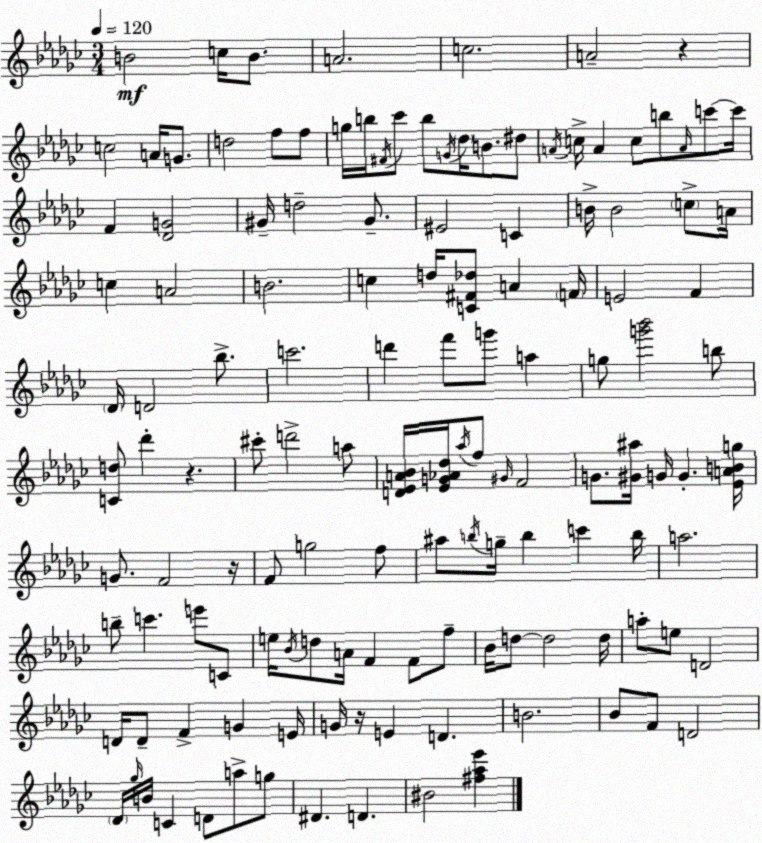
X:1
T:
M:3/4
L:1/8
Q:1/4=120
K:Ebm
!mf!=B4 =c/2 =B3/2 | =A6 | =c6 | !tenuto!=A4 z2 |
=c4 =A/2 =G3/2 | =d4 f f | =g/2 =b/2 {/^F/2} c' =b {/=G/2} d/2 =B3/2 ^d | {/=A/2} !accent!=c/2 =A2 =c =b {=A/2} =c'- =c'/2 |
F2 [D=G]4 | !tenuto!^G/2 !tenuto!=d4 !tenuto!^G3/2 | ^E4 =C2 | !accent!=B/2 =B4 !accent!=c =A/2 |
=c2 =A4 | =B6 | =c2 =d/2 [=C^F_d] =A2 =F/2 | =E4 F2 |
D/2 =D4 !accent!b3/2 | =c'6 | =d'2 f' =g' =a2 | =g [=g'b']4 =b |
[=C=d] ._d'2 z3 | .^c' !accent!=d'4 =a | [=DE=AB]/2 [E=G_A_d]/2 {/_a/2} f {^G/2} F4 | =G3/2 [^G^a]/2 =G/2 .=G3 [E=A=B=g]/2 |
=G3/2 F4 z/2 | F =g4 f | ^a {/=b/2} !tenuto!=g/2 =b2 =c'2 =b/2 | =a6 |
!tenuto!=b =c'3 =e' =C | =e/2 {/B/2} =d =A/2 F2 F !tenuto!f | B/2 =d- =d4 =d/2 | .=a =e =D4 |
=D/2 !tenuto!=D !accent!F2 =G2 =E/2 | =G/2 z/2 =E2 =D3 | =B6 | B F =D4 |
D/2 {g/2} =B/2 =C2 =D !accent!=a =g | ^D3 =D3 | ^B4 [^fae']2 |]